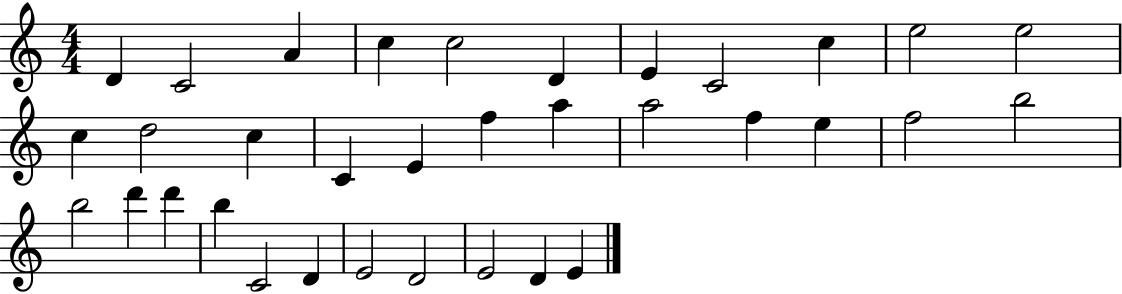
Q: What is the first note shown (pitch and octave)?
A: D4